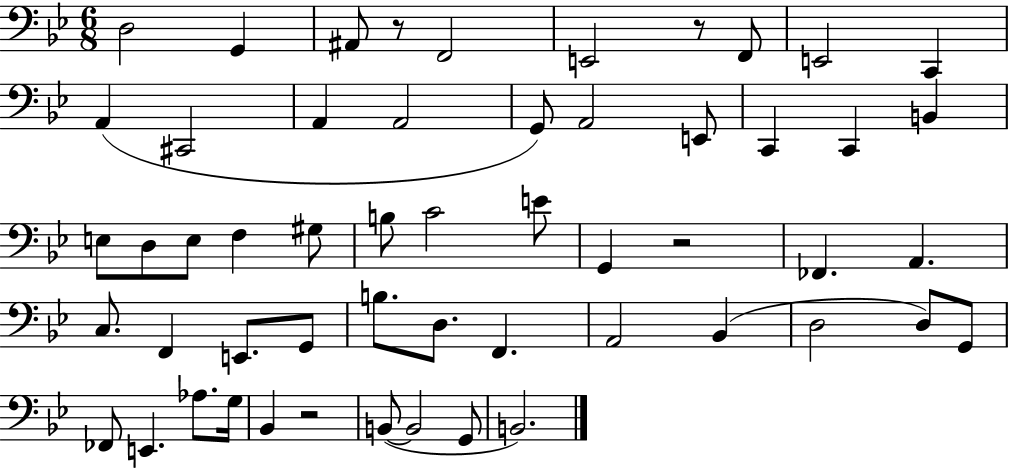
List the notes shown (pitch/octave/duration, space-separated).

D3/h G2/q A#2/e R/e F2/h E2/h R/e F2/e E2/h C2/q A2/q C#2/h A2/q A2/h G2/e A2/h E2/e C2/q C2/q B2/q E3/e D3/e E3/e F3/q G#3/e B3/e C4/h E4/e G2/q R/h Fb2/q. A2/q. C3/e. F2/q E2/e. G2/e B3/e. D3/e. F2/q. A2/h Bb2/q D3/h D3/e G2/e Fb2/e E2/q. Ab3/e. G3/s Bb2/q R/h B2/e B2/h G2/e B2/h.